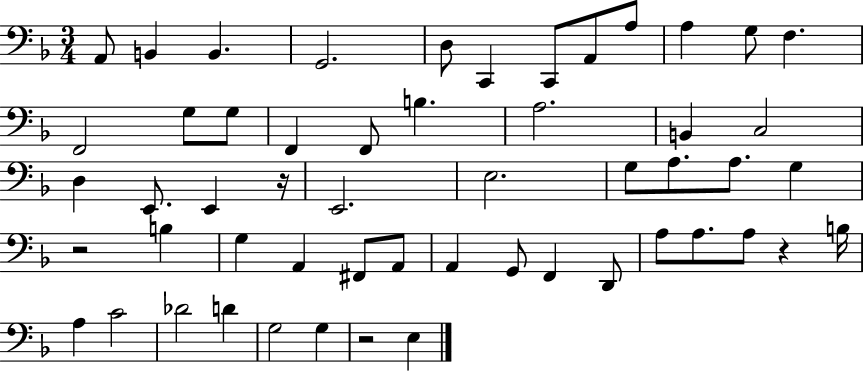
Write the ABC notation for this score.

X:1
T:
M:3/4
L:1/8
K:F clef=bass
A,, =B,,2 =B,,3 | G,,6 | D, C,,2 C,, A,, A, | A,2 G, F,3 |
F,,4 G, G, | F,,2 F,, =B,3 | A,6 | =B,,2 C,4 |
D,2 E,,3/2 E,,2 z/2 | E,,6 | E,6 | G, A,3/2 A,3/2 G,2 |
z4 =B,2 | G,2 A,,2 ^F,, A,, | A,,2 G,, F,,2 D,, | A, A,3/2 A, z2 =B,/2 |
A,2 C4 | _D4 =D2 | G,4 G,2 | z4 E,2 |]